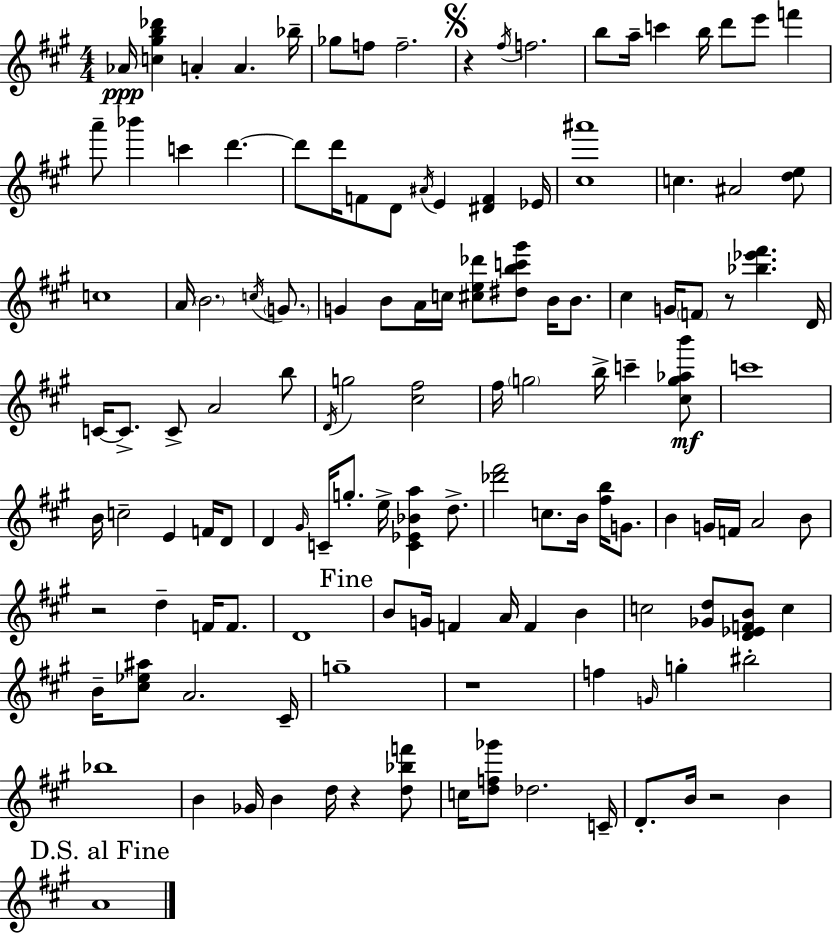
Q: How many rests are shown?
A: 6